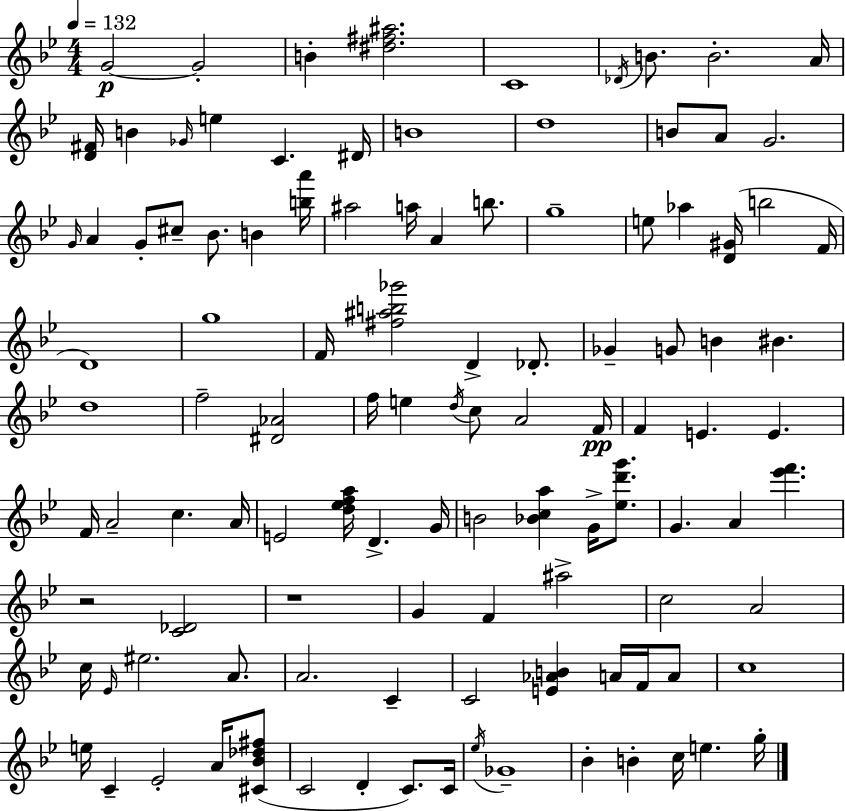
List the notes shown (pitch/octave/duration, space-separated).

G4/h G4/h B4/q [D#5,F#5,A#5]/h. C4/w {Db4/s} B4/e. B4/h. A4/s [D4,F#4]/s B4/q {Gb4/s} E5/q C4/q. D#4/s B4/w D5/w B4/e A4/e G4/h. {G4/s} A4/q G4/e C#5/e Bb4/e. B4/q [B5,A6]/s A#5/h A5/s A4/q B5/e. G5/w E5/e Ab5/q [D4,G#4]/s B5/h F4/s D4/w G5/w F4/s [F#5,A#5,B5,Gb6]/h D4/q Db4/e. Gb4/q G4/e B4/q B#4/q. D5/w F5/h [D#4,Ab4]/h F5/s E5/q {D5/s} C5/e A4/h F4/s F4/q E4/q. E4/q. F4/s A4/h C5/q. A4/s E4/h [D5,Eb5,F5,A5]/s D4/q. G4/s B4/h [Bb4,C5,A5]/q G4/s [Eb5,D6,G6]/e. G4/q. A4/q [Eb6,F6]/q. R/h [C4,Db4]/h R/w G4/q F4/q A#5/h C5/h A4/h C5/s {Eb4/s} E#5/h. A4/e. A4/h. C4/q C4/h [E4,Ab4,B4]/q A4/s F4/s A4/e C5/w E5/s C4/q Eb4/h A4/s [C#4,Bb4,Db5,F#5]/e C4/h D4/q C4/e. C4/s {Eb5/s} Gb4/w Bb4/q B4/q C5/s E5/q. G5/s